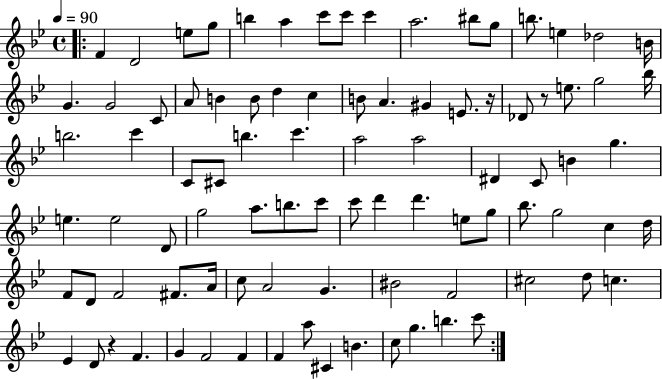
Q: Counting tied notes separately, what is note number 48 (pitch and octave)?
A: G5